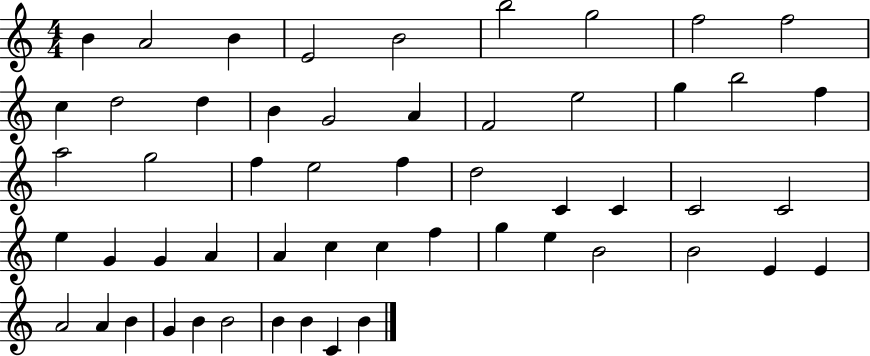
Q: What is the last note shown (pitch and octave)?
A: B4